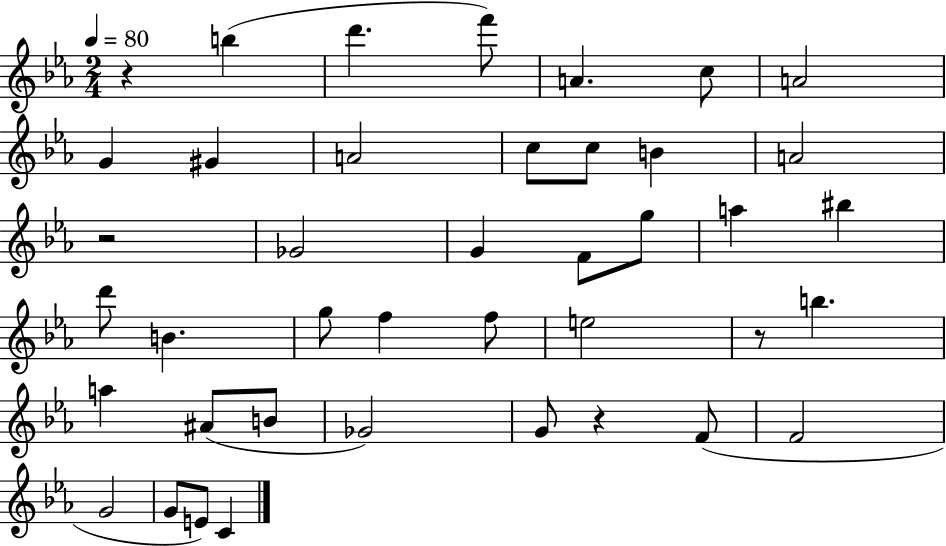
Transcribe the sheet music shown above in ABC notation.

X:1
T:
M:2/4
L:1/8
Q:1/4=80
K:Eb
z2 (=b2 | d'3 f') | =A3 c | =A4 |
G2 ^G2 | =A4 | c c =B2 | =A4 |
z4 | _G4 | G2 F g | =a2 ^b2 |
d' =B3 | g f2 f | =e4 | z =b3 |
=a2 (^A =B | _G4) | G z2 (F | F4 |
G4 | G =E) C2 |]